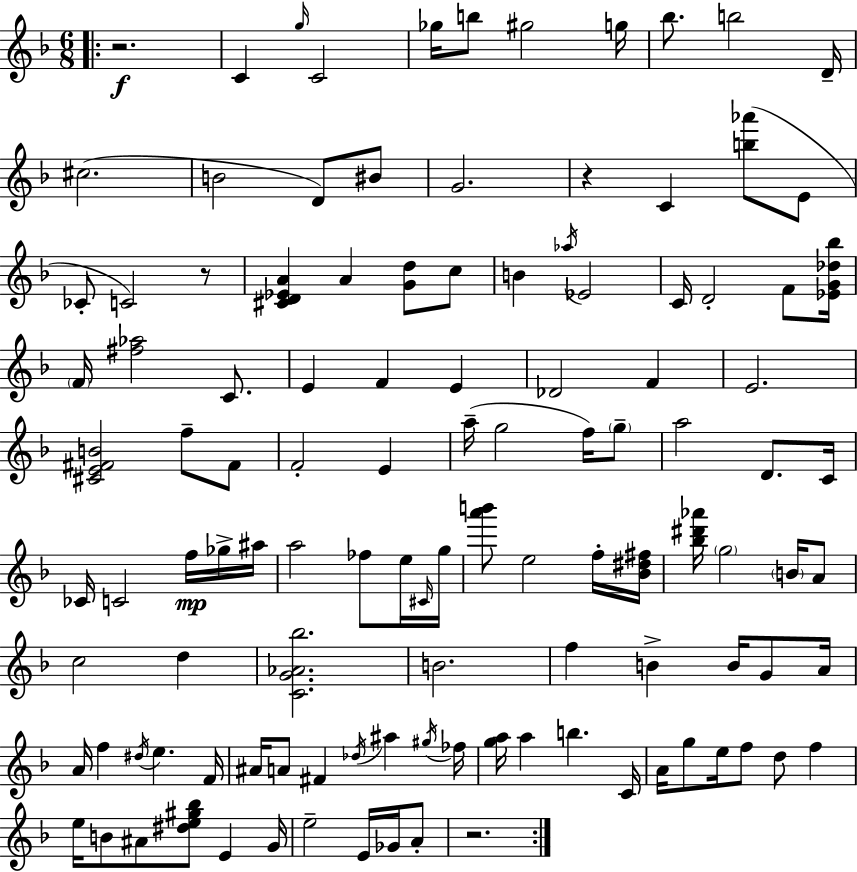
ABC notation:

X:1
T:
M:6/8
L:1/8
K:F
|: !f!z6 | C2 {g/2} C4 | _g/2 =b ^g4 =g/2 | b3/2 =b4 !tenuto!D/2 |
(^c6 | =B4 D) ^B | G6 | z2 C2 ([=b_a'] E |
._C =C4) z | [^CD_EA]2 A2 [Gd] =c | =B2 {/_a/2} _E4 | C/2 .D4 F [_EG_db]/2 |
F/2 [^f_a]4 C3/2 | E2 F2 E2 | _D4 F2 | E6 |
[^CE^F=B]4 !tenuto!=f ^F | .F4 E2 | (!tenuto!a/2 g4 f/2) !tenuto!g | a4 D3/2 C/2 |
_C/2 =C4 !mp!f/2 !accent!_g/2 ^a/2 | a4 _f e/2 {^C/2} g/2 | [a'=b'] e4 .f/2 [_B^d^f]/2 | [b^d'_a']/2 g4 =B/2 =A |
c4 d2 | [CG_Ab]6 | =B6 | f2 !accent!=B2 =B/2 G A/2 |
A/2 f2 {/^d/2} e3 F/2 | ^A/2 =A ^F2 {/_d/2} ^a2 {/^g/2} _f/2 | [ga]/2 a2 =b3 C/2 | A/2 g e/2 f d f2 |
e/2 =B ^A [^de^g_b] E2 =G/2 | !tenuto!e4 E/2 _G/2 .A | z6 :|